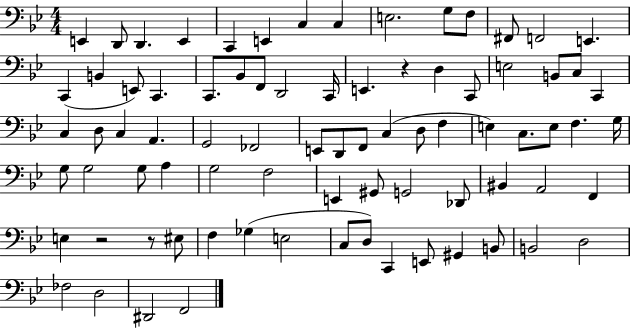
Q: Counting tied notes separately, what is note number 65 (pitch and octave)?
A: E3